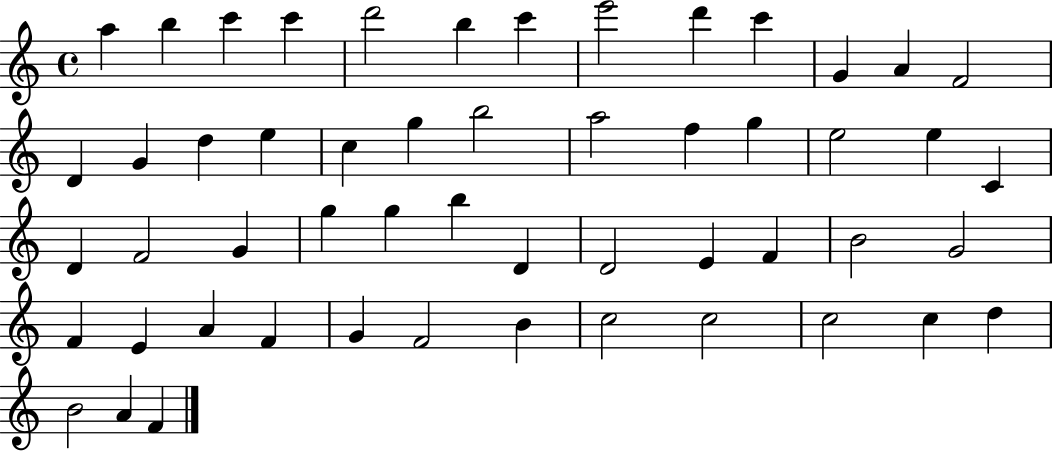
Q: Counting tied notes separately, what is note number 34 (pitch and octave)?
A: D4